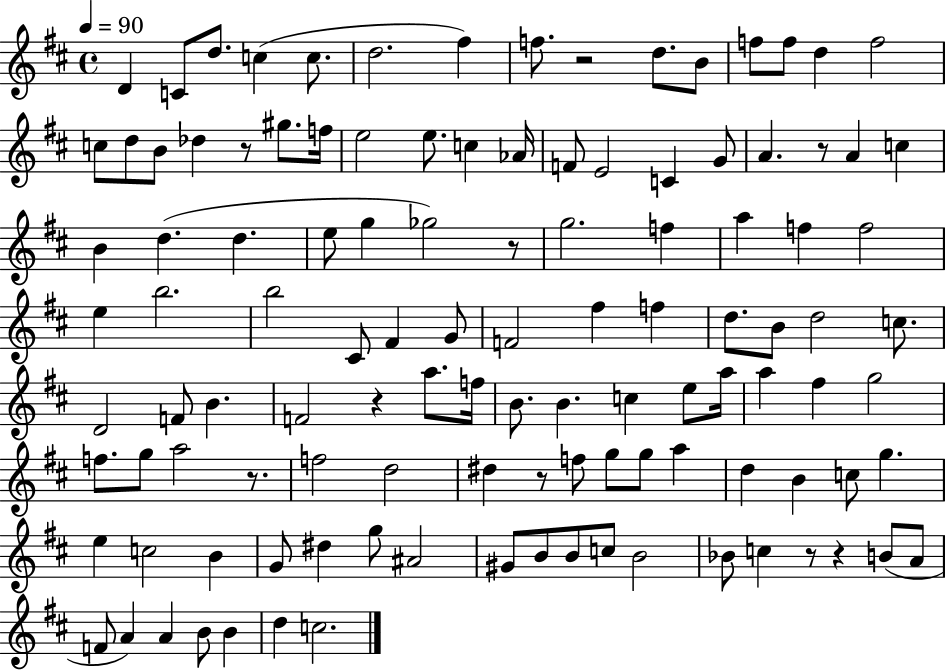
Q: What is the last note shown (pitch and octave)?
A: C5